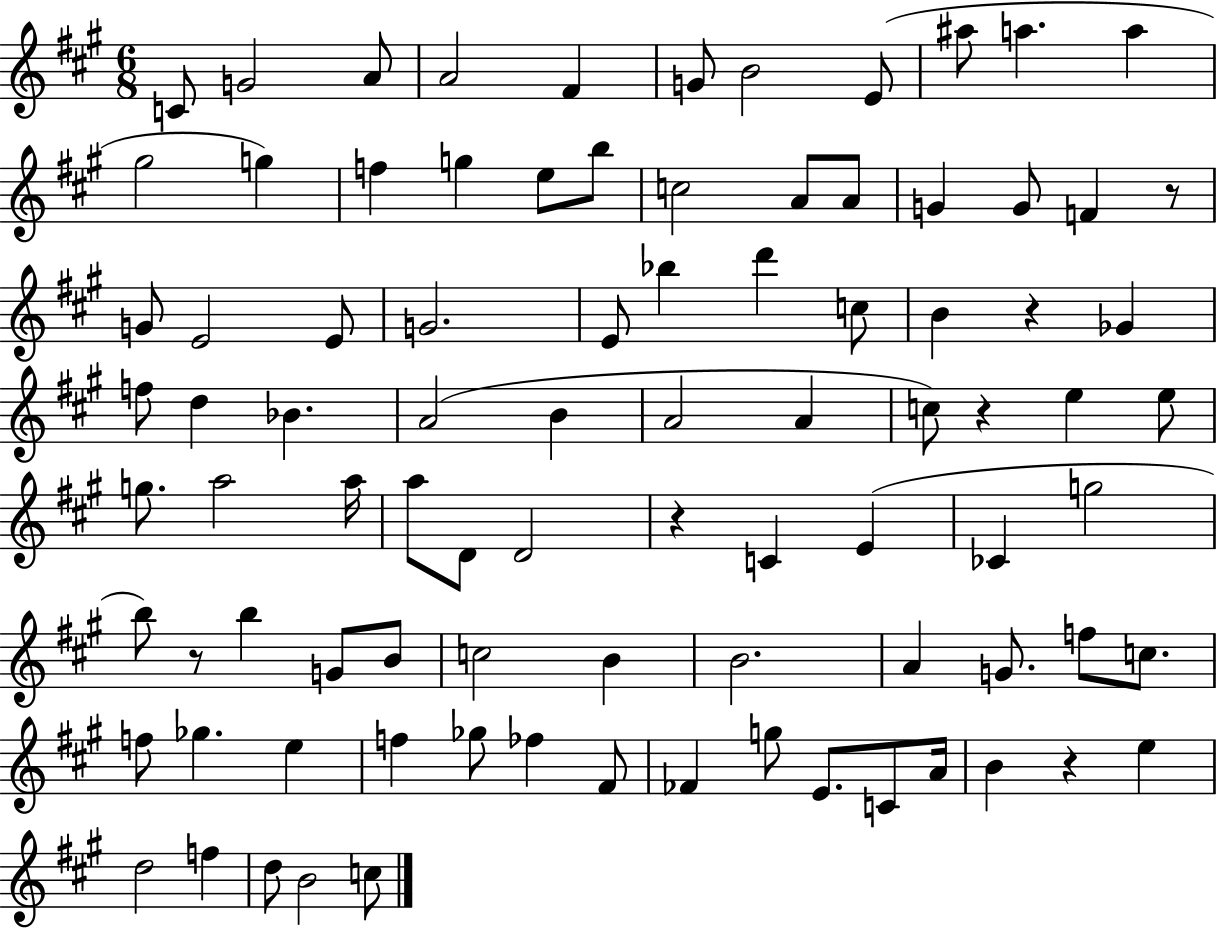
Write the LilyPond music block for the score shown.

{
  \clef treble
  \numericTimeSignature
  \time 6/8
  \key a \major
  c'8 g'2 a'8 | a'2 fis'4 | g'8 b'2 e'8( | ais''8 a''4. a''4 | \break gis''2 g''4) | f''4 g''4 e''8 b''8 | c''2 a'8 a'8 | g'4 g'8 f'4 r8 | \break g'8 e'2 e'8 | g'2. | e'8 bes''4 d'''4 c''8 | b'4 r4 ges'4 | \break f''8 d''4 bes'4. | a'2( b'4 | a'2 a'4 | c''8) r4 e''4 e''8 | \break g''8. a''2 a''16 | a''8 d'8 d'2 | r4 c'4 e'4( | ces'4 g''2 | \break b''8) r8 b''4 g'8 b'8 | c''2 b'4 | b'2. | a'4 g'8. f''8 c''8. | \break f''8 ges''4. e''4 | f''4 ges''8 fes''4 fis'8 | fes'4 g''8 e'8. c'8 a'16 | b'4 r4 e''4 | \break d''2 f''4 | d''8 b'2 c''8 | \bar "|."
}